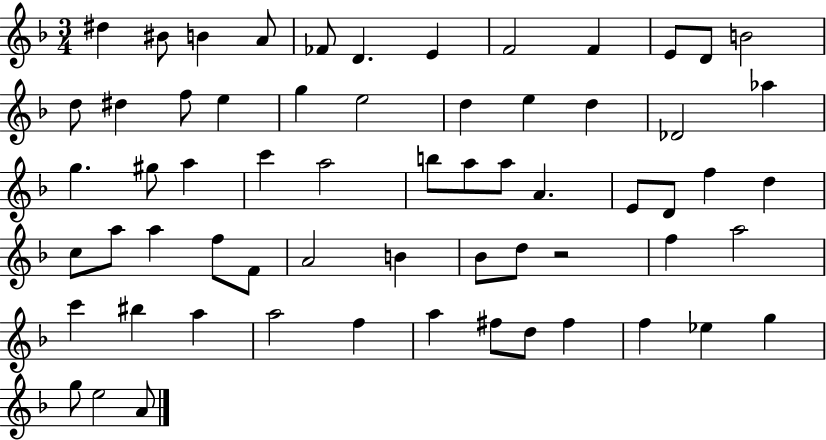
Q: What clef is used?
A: treble